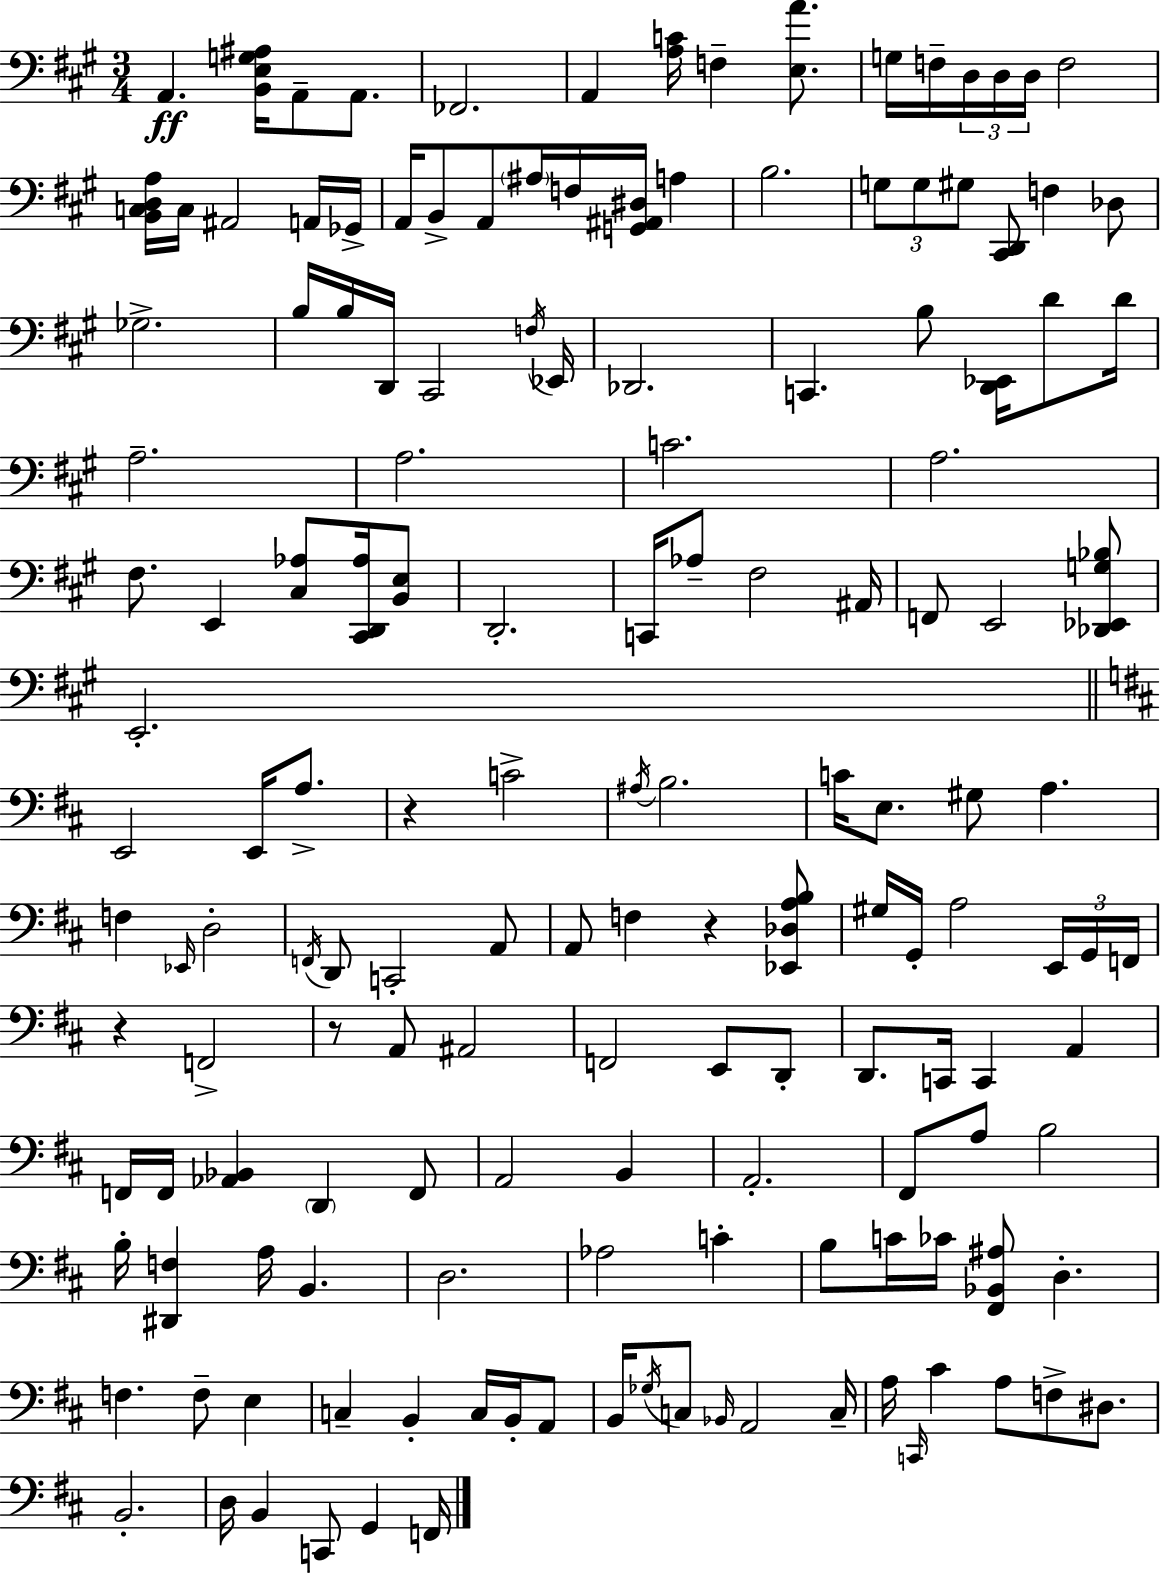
A2/q. [B2,E3,G3,A#3]/s A2/e A2/e. Fb2/h. A2/q [A3,C4]/s F3/q [E3,A4]/e. G3/s F3/s 3(D3/s D3/s D3/s) F3/h [B2,C3,D3,A3]/s C3/s A#2/h A2/s Gb2/s A2/s B2/e A2/e A#3/s F3/s [G2,A#2,D#3]/s A3/q B3/h. 3(G3/e G3/e G#3/e) [C#2,D2]/e F3/q Db3/e Gb3/h. B3/s B3/s D2/s C#2/h {F3/s} Eb2/s Db2/h. C2/q. B3/e [D2,Eb2]/s D4/e D4/s A3/h. A3/h. C4/h. A3/h. F#3/e. E2/q [C#3,Ab3]/e [C#2,D2,Ab3]/s [B2,E3]/e D2/h. C2/s Ab3/e F#3/h A#2/s F2/e E2/h [Db2,Eb2,G3,Bb3]/e E2/h. E2/h E2/s A3/e. R/q C4/h {A#3/s} B3/h. C4/s E3/e. G#3/e A3/q. F3/q {Eb2/s} D3/h {F2/s} D2/e C2/h A2/e A2/e F3/q R/q [Eb2,Db3,A3,B3]/e G#3/s G2/s A3/h 3(E2/s G2/s F2/s) R/q F2/h R/e A2/e A#2/h F2/h E2/e D2/e D2/e. C2/s C2/q A2/q F2/s F2/s [Ab2,Bb2]/q D2/q F2/e A2/h B2/q A2/h. F#2/e A3/e B3/h B3/s [D#2,F3]/q A3/s B2/q. D3/h. Ab3/h C4/q B3/e C4/s Cb4/s [F#2,Bb2,A#3]/e D3/q. F3/q. F3/e E3/q C3/q B2/q C3/s B2/s A2/e B2/s {Gb3/s} C3/e {Bb2/s} A2/h C3/s A3/s {C2/s} C#4/q A3/e F3/e D#3/e. B2/h. D3/s B2/q C2/e G2/q F2/s